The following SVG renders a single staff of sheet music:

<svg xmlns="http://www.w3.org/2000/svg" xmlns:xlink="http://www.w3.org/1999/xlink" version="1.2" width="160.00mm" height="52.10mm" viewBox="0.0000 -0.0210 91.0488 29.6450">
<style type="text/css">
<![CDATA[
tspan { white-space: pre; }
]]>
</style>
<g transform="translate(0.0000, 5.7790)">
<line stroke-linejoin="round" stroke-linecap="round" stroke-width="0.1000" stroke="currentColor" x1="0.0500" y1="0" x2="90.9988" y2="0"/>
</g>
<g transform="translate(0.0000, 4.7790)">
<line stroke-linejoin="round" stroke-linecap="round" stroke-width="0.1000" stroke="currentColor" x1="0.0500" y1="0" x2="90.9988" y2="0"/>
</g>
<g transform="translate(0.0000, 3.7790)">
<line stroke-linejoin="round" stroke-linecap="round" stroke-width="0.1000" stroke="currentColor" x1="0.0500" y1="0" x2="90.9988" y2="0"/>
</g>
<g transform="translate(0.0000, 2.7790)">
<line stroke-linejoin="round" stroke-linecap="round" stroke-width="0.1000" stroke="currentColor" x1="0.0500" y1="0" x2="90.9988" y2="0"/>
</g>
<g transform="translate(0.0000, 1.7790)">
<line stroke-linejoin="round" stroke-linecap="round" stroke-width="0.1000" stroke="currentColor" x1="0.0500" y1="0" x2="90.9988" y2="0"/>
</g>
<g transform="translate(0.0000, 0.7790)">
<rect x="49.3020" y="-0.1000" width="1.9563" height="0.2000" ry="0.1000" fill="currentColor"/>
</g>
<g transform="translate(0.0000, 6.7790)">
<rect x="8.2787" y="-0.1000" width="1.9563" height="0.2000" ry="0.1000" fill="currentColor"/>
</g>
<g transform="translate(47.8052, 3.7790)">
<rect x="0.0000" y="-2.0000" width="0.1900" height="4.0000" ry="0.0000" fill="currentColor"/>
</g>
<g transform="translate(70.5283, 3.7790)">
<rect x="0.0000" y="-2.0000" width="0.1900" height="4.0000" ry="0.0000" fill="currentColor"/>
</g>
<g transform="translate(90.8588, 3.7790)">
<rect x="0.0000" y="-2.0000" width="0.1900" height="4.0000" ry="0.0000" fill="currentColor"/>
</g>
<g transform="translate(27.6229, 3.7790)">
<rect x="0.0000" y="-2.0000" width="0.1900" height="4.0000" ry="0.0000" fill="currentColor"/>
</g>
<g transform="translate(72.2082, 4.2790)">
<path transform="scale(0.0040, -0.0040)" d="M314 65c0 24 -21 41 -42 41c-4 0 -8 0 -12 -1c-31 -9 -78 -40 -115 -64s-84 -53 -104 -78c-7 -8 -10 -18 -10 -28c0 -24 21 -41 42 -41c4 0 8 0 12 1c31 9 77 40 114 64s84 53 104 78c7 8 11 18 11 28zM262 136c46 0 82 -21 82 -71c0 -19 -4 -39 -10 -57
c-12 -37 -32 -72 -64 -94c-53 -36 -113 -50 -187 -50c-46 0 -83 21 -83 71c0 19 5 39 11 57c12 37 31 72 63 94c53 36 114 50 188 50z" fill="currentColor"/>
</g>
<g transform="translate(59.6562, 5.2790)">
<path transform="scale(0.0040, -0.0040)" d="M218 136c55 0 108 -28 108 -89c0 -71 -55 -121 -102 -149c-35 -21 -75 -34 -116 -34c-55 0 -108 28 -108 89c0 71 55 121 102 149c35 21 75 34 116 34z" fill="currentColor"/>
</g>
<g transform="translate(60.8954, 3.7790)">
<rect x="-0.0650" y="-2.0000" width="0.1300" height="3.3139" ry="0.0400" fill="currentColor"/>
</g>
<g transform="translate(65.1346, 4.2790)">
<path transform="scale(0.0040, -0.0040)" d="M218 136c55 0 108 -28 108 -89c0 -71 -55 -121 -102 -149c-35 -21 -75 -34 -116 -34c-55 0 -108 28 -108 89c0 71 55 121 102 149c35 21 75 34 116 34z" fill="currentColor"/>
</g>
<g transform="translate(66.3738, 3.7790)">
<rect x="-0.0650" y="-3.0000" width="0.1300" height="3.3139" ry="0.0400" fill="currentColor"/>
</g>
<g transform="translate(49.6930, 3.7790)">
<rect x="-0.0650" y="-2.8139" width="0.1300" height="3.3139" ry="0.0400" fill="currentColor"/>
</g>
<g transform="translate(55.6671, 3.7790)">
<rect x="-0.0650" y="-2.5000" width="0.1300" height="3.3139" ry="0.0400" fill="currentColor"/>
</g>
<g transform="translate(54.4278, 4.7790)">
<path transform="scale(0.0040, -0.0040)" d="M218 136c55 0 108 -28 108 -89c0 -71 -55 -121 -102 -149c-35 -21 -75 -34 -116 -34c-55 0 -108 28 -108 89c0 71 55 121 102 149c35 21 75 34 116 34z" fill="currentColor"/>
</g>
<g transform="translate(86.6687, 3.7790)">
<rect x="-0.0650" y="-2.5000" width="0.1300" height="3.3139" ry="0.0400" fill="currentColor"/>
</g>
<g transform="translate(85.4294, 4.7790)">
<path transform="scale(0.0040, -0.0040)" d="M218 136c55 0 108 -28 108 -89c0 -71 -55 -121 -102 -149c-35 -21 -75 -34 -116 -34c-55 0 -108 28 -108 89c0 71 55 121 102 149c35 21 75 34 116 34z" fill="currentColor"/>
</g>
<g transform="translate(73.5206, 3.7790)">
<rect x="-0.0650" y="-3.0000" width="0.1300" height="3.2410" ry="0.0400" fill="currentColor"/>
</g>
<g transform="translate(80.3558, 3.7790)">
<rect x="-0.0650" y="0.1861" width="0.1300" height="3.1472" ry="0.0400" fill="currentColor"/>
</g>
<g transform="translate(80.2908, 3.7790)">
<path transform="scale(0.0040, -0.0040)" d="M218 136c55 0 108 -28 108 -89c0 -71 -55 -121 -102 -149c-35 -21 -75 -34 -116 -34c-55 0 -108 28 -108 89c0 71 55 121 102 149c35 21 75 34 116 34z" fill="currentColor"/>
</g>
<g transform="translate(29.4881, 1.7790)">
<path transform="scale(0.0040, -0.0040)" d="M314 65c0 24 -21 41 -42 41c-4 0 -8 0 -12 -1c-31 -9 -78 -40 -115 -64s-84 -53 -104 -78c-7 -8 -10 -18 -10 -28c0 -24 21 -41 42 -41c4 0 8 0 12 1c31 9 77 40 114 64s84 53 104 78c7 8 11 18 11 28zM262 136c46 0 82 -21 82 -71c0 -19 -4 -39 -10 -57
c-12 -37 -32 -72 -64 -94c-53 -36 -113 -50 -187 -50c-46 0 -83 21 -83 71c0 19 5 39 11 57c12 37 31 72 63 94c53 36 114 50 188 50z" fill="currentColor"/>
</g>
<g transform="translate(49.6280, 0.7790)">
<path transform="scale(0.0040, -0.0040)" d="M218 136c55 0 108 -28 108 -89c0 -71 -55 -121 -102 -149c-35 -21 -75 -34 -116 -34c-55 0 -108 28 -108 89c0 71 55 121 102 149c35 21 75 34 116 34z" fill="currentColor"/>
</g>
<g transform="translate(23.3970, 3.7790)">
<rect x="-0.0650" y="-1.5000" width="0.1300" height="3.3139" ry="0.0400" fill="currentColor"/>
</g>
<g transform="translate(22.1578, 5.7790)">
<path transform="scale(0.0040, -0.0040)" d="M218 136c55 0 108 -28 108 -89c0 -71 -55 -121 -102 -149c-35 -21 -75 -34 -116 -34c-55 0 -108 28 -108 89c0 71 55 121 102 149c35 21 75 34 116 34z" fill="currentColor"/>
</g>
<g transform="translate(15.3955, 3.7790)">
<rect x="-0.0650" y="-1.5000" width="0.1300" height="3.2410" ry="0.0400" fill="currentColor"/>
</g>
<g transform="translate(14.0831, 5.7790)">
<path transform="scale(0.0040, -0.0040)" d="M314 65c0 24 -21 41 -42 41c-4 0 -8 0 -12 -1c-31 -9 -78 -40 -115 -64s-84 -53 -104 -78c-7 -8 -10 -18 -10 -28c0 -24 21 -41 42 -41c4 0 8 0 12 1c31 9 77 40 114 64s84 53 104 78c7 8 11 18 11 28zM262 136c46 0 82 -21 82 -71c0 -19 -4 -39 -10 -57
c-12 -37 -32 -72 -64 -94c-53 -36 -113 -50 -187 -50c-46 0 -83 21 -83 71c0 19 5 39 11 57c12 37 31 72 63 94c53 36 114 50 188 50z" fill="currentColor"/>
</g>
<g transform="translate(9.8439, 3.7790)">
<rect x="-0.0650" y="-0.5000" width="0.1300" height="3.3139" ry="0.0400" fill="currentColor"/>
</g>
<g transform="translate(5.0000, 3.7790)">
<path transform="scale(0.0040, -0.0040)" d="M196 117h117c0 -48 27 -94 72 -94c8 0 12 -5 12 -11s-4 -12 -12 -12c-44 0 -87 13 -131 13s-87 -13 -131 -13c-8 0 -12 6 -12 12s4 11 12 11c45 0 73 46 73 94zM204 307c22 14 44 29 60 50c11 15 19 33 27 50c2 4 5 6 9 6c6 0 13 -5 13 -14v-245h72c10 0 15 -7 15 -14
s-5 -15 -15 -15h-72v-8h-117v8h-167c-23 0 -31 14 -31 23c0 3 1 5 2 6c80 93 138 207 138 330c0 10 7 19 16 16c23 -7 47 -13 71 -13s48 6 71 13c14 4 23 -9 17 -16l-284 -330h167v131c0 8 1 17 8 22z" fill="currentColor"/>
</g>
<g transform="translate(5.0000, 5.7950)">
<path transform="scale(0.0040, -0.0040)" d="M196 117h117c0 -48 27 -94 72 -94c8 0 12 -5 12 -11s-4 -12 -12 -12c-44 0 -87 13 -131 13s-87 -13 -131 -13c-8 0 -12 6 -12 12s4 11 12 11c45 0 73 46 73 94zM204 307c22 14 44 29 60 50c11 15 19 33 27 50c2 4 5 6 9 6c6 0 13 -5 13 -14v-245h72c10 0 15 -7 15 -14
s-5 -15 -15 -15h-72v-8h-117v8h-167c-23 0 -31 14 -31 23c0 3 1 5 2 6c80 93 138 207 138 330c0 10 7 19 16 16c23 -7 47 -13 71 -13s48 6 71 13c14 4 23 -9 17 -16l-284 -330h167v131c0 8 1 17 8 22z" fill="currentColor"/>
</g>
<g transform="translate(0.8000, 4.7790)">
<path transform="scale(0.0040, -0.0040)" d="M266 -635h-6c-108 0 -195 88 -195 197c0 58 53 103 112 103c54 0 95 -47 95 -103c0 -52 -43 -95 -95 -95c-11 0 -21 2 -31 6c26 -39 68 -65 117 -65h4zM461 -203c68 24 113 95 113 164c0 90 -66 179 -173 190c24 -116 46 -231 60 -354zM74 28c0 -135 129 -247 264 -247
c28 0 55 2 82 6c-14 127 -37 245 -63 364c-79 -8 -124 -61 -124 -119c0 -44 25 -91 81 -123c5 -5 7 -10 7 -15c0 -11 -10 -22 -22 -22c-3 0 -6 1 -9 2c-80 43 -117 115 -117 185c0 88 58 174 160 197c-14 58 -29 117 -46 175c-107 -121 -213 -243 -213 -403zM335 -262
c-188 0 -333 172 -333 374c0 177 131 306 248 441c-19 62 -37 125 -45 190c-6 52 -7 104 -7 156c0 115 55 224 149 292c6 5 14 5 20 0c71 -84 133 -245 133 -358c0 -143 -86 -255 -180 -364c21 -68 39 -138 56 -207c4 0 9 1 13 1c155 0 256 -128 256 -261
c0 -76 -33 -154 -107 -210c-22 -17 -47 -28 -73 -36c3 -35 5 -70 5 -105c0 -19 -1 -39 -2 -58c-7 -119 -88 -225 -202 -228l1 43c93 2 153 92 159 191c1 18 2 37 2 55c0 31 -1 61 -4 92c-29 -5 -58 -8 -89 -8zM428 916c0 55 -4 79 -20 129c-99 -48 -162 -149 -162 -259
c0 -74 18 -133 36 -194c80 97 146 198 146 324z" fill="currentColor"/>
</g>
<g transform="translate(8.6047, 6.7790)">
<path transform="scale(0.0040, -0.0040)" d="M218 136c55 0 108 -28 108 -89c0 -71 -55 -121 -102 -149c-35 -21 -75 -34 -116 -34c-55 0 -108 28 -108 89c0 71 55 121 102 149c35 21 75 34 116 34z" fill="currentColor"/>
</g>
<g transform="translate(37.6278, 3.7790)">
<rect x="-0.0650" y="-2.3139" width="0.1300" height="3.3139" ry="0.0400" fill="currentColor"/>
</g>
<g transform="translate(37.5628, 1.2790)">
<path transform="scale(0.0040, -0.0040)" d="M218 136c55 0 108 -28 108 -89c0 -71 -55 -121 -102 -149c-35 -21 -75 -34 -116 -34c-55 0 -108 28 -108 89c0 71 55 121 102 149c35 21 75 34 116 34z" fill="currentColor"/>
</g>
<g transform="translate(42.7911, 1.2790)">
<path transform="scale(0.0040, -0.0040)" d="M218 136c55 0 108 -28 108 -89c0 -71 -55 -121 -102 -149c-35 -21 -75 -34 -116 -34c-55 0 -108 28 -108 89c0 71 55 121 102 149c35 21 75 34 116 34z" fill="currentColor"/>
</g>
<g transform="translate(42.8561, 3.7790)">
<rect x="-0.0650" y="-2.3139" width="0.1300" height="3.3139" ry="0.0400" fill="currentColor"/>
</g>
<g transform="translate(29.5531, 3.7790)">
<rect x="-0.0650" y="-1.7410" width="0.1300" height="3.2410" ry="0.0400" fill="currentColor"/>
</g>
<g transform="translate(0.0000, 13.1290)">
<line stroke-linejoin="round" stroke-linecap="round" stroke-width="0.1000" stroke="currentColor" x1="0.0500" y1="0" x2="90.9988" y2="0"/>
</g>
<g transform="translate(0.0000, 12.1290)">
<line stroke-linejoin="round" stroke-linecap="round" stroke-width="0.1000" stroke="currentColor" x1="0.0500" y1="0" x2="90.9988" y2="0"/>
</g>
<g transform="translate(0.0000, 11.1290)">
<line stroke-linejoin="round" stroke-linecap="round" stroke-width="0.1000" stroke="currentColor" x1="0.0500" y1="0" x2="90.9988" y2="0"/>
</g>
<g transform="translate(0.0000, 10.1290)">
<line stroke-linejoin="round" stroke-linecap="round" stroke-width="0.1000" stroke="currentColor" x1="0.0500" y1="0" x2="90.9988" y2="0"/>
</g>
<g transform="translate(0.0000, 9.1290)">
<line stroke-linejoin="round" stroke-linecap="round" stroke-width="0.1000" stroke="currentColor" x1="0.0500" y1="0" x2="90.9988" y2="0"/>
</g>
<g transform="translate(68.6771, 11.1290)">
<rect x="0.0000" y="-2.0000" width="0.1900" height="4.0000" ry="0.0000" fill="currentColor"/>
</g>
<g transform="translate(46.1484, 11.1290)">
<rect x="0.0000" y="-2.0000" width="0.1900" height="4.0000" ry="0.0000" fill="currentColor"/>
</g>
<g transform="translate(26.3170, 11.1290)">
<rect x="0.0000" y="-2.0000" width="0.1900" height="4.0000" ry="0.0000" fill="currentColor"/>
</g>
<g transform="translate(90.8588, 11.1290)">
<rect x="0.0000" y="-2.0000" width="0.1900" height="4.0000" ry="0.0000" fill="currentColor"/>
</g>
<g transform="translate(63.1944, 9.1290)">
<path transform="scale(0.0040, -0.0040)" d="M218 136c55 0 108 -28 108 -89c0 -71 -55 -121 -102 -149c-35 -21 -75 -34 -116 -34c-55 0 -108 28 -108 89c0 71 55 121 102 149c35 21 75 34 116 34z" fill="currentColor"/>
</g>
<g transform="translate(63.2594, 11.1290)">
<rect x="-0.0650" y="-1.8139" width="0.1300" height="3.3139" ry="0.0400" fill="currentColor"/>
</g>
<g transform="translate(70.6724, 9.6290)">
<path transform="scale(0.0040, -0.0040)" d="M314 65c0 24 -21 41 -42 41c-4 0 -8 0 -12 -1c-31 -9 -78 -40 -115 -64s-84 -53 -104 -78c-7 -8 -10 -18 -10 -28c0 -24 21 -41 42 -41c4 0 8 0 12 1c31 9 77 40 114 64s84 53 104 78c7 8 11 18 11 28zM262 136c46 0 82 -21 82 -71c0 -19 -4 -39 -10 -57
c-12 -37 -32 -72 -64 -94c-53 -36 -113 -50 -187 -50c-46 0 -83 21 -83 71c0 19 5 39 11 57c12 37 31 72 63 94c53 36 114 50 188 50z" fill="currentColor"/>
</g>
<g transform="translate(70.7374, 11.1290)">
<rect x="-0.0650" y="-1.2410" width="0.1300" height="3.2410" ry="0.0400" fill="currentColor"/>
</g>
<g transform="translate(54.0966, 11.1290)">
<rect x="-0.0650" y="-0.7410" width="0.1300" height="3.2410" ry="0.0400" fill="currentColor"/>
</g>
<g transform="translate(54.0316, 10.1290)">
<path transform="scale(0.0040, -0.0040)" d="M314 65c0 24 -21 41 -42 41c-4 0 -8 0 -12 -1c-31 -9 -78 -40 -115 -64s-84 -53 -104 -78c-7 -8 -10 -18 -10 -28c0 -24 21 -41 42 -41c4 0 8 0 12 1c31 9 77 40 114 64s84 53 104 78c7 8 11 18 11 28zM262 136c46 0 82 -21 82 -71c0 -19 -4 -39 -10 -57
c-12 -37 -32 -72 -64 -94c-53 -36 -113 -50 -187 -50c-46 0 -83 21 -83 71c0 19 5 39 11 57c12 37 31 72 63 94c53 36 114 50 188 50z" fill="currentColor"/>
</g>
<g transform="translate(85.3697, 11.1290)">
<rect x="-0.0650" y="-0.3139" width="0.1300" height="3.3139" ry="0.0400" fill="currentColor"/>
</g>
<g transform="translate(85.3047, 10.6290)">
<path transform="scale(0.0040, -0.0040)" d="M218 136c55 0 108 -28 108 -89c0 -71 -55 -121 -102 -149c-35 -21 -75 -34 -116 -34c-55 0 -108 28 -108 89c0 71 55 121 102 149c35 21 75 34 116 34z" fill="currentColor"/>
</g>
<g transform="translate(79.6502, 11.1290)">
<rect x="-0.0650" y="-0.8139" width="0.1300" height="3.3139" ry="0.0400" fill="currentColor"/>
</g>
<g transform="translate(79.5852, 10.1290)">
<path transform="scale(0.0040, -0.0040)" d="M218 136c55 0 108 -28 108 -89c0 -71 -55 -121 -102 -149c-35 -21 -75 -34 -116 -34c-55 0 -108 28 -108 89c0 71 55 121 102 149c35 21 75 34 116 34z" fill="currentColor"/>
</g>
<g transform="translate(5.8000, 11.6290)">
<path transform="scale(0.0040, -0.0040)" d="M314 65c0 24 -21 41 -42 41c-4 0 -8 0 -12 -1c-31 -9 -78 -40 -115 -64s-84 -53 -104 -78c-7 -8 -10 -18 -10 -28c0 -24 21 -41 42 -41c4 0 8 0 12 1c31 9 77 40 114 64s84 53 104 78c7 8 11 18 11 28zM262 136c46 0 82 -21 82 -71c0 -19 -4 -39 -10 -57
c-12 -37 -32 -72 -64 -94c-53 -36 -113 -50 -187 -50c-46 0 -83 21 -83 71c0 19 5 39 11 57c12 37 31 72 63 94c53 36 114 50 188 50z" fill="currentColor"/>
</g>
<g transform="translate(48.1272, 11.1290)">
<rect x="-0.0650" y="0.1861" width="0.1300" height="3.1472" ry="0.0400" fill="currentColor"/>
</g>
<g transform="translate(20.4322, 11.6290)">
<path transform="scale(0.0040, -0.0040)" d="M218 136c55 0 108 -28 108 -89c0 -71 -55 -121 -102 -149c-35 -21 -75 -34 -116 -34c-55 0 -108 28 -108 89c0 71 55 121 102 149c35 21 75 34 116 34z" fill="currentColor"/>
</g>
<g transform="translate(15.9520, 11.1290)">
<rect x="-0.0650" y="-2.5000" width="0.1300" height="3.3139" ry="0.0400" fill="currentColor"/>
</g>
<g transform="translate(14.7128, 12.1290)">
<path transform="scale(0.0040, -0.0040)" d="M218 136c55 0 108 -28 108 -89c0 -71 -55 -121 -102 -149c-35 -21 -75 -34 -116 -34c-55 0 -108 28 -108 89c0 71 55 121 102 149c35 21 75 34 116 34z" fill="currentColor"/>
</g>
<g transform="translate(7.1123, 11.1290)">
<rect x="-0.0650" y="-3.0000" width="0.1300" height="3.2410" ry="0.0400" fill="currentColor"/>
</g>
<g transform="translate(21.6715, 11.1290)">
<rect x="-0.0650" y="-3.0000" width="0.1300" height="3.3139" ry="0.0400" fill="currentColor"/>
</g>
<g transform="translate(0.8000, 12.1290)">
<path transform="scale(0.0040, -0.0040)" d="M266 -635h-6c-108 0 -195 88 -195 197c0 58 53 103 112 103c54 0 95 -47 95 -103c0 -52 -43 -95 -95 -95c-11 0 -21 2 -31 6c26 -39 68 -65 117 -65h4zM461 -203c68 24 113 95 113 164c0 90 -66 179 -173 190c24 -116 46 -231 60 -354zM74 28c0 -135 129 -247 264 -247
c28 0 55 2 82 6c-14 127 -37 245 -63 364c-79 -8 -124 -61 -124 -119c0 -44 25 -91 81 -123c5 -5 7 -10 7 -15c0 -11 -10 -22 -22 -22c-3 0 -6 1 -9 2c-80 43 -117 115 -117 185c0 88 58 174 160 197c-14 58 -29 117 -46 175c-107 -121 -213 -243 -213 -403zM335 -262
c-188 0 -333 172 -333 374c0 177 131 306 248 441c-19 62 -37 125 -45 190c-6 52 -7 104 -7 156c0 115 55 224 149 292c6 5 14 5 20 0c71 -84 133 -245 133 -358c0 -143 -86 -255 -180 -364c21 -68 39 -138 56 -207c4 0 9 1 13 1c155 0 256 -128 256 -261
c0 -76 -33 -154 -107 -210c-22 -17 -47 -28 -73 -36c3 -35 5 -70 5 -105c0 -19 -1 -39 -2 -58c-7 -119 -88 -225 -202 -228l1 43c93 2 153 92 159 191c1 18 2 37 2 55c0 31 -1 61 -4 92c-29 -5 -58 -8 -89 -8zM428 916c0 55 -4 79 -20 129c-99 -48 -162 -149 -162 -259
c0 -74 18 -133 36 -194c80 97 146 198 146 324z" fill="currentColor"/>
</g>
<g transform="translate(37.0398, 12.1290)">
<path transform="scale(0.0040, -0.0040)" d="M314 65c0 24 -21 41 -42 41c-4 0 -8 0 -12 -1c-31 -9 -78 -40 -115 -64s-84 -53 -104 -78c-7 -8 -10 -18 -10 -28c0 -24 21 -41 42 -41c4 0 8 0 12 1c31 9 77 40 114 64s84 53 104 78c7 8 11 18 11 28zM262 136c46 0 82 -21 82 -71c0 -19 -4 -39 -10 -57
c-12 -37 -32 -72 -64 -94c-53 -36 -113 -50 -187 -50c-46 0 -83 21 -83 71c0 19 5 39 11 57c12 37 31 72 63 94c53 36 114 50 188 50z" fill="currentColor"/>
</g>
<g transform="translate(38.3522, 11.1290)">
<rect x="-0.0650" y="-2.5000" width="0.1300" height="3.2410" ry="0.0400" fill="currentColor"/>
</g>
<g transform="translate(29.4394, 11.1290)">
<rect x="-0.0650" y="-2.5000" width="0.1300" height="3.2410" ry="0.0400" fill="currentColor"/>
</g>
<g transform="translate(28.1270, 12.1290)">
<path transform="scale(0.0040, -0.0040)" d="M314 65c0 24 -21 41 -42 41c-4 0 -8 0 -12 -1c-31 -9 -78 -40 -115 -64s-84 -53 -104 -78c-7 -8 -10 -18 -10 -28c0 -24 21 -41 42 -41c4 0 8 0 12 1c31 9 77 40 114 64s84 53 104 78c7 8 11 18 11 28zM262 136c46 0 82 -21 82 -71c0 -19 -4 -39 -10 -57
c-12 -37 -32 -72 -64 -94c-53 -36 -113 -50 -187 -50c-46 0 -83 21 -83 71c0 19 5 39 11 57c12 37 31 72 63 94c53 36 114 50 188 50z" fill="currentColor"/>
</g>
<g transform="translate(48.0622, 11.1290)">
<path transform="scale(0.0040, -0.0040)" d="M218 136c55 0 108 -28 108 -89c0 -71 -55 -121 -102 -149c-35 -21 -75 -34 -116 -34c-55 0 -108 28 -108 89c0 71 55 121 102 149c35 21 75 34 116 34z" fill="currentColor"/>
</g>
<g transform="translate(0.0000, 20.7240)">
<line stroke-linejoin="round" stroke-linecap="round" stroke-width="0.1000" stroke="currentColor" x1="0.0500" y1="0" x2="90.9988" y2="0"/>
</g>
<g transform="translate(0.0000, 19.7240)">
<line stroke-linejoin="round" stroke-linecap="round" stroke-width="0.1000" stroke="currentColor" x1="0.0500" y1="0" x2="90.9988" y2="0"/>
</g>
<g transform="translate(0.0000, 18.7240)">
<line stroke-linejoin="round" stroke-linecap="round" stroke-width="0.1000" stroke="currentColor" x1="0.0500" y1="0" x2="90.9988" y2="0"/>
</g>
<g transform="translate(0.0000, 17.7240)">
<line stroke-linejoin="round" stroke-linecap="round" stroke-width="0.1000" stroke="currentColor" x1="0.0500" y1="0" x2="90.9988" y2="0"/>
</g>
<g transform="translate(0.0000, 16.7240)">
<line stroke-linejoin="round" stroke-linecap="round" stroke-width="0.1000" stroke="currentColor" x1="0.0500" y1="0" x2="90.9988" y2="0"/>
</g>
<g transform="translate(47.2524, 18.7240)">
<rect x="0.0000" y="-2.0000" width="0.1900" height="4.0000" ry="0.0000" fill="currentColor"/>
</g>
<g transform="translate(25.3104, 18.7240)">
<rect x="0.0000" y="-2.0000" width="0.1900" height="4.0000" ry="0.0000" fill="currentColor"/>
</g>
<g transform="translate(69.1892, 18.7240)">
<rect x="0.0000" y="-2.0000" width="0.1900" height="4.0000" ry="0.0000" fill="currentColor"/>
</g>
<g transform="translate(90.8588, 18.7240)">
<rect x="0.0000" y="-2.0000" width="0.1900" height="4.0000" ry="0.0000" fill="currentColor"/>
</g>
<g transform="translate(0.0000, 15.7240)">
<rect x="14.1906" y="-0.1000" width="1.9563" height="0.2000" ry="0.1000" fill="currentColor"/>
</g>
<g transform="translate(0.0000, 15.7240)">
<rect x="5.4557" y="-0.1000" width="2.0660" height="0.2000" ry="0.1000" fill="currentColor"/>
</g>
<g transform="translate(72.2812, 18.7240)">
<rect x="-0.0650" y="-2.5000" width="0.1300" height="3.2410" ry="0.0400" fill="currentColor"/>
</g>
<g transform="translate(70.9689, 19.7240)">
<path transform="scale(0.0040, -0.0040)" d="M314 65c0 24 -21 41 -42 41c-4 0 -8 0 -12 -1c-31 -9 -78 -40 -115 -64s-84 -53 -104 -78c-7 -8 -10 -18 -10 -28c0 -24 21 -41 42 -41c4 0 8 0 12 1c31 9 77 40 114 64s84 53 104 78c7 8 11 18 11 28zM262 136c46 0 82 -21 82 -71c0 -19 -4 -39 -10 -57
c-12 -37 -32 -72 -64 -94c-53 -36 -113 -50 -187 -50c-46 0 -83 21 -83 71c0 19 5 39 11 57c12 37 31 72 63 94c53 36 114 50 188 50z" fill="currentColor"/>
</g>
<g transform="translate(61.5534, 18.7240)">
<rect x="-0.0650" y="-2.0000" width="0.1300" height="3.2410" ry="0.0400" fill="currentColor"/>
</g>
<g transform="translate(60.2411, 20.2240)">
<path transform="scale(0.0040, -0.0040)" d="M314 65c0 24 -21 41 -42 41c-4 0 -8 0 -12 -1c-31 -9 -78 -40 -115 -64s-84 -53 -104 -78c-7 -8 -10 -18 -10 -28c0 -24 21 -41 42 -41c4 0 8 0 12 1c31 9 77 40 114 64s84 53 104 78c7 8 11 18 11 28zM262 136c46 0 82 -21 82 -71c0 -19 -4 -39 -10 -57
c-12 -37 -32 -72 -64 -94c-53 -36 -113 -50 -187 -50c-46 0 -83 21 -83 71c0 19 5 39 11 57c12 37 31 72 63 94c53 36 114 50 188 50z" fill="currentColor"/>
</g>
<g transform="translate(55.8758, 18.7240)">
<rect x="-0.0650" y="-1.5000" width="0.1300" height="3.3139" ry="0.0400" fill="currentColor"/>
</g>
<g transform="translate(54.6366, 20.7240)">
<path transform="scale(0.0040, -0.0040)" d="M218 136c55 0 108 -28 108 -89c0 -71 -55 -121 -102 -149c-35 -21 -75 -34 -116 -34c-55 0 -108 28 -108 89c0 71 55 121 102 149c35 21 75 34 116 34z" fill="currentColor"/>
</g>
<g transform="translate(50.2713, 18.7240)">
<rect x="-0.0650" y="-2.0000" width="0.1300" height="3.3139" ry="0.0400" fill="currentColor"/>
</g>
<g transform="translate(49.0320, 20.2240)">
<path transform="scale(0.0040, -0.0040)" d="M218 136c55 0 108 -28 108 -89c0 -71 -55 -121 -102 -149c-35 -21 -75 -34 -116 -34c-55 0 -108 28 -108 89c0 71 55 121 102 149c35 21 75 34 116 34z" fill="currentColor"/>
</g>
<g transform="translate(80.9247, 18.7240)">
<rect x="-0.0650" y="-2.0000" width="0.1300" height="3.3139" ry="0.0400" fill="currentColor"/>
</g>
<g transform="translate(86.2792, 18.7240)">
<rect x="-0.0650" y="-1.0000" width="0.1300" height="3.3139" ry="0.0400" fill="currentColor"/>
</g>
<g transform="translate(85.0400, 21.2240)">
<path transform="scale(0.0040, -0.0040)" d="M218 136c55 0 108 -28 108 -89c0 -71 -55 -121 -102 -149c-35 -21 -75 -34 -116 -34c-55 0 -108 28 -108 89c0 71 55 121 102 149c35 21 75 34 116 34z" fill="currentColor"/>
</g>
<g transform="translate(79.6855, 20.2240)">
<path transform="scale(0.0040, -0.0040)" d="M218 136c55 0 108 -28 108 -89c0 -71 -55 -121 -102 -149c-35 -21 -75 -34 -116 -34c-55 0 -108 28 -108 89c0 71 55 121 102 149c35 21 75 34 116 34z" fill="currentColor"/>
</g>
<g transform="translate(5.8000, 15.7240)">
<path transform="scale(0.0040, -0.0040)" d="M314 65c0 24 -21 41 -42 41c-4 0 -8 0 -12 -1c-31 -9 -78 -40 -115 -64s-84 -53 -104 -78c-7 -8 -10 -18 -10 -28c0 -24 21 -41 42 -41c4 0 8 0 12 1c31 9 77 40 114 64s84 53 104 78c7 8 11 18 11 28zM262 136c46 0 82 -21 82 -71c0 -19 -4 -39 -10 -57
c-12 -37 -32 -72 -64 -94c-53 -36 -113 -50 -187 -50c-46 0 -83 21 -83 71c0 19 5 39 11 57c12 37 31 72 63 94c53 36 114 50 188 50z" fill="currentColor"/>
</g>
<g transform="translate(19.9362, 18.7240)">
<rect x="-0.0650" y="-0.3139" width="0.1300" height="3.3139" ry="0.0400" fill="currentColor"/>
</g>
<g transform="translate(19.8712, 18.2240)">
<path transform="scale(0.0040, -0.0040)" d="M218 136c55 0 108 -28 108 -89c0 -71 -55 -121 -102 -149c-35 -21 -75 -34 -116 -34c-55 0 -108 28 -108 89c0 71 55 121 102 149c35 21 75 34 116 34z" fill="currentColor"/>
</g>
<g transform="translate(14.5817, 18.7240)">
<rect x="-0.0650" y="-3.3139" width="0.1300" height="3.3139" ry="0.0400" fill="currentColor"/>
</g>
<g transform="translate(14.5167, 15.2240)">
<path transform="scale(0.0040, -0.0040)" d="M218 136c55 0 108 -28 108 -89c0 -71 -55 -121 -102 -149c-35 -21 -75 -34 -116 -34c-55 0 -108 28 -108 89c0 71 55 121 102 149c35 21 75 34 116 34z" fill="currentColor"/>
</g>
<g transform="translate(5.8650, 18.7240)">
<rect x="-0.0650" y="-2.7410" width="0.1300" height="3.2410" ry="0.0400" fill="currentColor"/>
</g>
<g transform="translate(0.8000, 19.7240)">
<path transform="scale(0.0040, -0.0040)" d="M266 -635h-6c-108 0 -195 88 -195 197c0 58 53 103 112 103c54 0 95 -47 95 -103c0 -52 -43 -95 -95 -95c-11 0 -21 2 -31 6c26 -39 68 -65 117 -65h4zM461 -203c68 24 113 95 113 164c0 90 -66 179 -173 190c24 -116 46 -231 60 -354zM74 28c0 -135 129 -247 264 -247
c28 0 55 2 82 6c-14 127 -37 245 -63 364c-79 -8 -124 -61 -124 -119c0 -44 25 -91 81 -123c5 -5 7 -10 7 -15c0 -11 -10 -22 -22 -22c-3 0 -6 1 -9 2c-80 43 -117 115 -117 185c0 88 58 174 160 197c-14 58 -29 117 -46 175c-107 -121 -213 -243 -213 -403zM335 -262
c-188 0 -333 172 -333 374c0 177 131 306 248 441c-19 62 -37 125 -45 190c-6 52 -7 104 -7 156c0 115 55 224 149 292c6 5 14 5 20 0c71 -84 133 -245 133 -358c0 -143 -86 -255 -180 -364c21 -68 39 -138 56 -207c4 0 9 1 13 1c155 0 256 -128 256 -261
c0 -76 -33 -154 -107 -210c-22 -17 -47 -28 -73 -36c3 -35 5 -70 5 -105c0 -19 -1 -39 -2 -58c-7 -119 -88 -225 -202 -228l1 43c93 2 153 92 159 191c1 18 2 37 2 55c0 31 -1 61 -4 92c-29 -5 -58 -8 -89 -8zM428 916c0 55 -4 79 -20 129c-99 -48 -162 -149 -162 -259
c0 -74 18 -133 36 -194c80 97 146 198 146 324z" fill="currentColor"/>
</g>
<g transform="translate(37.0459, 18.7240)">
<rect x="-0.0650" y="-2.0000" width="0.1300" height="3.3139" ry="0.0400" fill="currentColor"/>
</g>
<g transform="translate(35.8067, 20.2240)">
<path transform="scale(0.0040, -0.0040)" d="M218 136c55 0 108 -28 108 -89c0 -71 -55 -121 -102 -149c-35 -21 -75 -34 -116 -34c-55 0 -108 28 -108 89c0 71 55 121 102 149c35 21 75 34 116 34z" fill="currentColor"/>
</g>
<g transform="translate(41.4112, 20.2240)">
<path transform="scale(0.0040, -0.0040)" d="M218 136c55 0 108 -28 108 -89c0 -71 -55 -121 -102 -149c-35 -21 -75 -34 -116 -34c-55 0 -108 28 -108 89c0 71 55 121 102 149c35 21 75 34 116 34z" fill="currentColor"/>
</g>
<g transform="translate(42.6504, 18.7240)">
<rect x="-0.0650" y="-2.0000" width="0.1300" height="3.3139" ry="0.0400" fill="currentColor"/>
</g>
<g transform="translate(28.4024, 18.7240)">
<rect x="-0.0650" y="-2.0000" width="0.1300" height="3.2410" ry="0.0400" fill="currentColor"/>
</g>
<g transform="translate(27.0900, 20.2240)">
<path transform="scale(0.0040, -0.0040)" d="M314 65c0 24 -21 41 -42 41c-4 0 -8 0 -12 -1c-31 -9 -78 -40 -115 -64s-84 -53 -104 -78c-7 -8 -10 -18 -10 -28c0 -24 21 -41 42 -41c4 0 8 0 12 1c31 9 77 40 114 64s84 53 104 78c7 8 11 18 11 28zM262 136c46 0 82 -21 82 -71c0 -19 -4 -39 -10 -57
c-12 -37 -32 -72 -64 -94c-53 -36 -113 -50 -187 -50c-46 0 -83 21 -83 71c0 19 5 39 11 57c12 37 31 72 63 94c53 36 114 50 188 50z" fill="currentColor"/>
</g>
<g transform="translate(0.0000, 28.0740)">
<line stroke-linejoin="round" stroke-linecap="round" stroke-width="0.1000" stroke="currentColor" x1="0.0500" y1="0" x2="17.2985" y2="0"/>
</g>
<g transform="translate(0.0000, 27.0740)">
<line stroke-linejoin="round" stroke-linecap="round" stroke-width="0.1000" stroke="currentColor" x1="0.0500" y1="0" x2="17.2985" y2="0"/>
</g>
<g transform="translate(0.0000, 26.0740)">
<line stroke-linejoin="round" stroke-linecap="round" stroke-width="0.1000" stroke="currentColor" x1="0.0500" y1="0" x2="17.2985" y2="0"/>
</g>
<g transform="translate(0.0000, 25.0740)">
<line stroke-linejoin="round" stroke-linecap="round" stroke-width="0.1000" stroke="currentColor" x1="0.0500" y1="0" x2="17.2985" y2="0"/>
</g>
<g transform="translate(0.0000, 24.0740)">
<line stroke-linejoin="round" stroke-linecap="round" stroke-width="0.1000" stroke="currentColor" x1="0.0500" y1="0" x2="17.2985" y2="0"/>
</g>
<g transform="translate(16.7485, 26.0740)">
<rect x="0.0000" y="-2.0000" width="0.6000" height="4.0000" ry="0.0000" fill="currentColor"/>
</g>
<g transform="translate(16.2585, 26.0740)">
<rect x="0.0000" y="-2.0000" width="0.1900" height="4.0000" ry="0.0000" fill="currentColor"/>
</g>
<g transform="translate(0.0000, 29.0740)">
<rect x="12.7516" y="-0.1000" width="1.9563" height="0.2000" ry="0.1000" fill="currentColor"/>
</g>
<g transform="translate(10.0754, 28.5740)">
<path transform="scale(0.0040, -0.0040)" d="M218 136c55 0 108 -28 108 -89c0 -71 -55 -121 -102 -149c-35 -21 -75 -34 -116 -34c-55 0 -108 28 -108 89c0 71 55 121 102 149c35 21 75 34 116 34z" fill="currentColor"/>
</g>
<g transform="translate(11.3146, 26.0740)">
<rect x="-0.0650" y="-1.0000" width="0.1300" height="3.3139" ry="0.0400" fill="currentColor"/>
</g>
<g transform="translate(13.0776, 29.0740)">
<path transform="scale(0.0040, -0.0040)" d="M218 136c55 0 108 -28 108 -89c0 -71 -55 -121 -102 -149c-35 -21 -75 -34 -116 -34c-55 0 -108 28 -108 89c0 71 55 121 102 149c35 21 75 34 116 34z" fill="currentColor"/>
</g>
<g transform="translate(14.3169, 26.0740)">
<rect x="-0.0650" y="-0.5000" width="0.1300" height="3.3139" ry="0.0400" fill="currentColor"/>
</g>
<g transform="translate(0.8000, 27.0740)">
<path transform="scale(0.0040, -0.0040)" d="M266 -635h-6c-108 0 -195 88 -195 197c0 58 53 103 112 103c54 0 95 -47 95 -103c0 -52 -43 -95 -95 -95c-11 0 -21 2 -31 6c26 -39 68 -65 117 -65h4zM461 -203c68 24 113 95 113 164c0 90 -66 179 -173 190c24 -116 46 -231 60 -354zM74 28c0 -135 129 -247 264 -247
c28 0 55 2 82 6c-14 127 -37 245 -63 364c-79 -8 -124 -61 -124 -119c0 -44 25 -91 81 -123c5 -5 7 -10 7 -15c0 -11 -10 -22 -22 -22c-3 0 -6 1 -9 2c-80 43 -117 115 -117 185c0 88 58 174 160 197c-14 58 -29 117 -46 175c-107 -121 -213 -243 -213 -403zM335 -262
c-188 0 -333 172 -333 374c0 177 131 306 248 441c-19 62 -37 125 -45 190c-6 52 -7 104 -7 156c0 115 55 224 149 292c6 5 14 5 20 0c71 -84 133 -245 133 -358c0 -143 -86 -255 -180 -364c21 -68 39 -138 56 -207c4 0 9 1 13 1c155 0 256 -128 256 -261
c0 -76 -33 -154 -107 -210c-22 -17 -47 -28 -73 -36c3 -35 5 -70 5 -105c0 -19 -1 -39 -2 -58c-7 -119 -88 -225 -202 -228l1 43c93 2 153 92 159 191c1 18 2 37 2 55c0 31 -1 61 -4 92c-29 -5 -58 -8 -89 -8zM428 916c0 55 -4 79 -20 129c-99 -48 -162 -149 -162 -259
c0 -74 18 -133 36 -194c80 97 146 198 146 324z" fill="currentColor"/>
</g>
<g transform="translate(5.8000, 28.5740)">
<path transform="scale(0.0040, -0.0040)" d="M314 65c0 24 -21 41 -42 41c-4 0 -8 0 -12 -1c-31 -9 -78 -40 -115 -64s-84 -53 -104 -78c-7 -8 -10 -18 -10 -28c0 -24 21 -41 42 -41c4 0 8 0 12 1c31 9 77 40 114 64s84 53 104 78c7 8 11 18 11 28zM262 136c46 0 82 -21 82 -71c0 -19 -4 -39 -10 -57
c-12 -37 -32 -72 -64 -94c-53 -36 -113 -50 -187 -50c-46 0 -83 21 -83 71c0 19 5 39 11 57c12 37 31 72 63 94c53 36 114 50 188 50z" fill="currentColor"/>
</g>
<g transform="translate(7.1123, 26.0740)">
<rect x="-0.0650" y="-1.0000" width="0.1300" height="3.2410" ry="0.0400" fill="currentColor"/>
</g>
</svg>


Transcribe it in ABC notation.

X:1
T:
M:4/4
L:1/8
K:C
C2 E4 E2 | f4 g2 g2 | a2 G2 F2 A2 | A4 B2 G2 |
A4 G2 A2 | G4 G4 | B2 d4 f2 | e4 d2 c2 |
a4 b2 c2 | F4 F2 F2 | F2 E2 F4 | G4 F2 D2 |
D4 D2 C2 |]